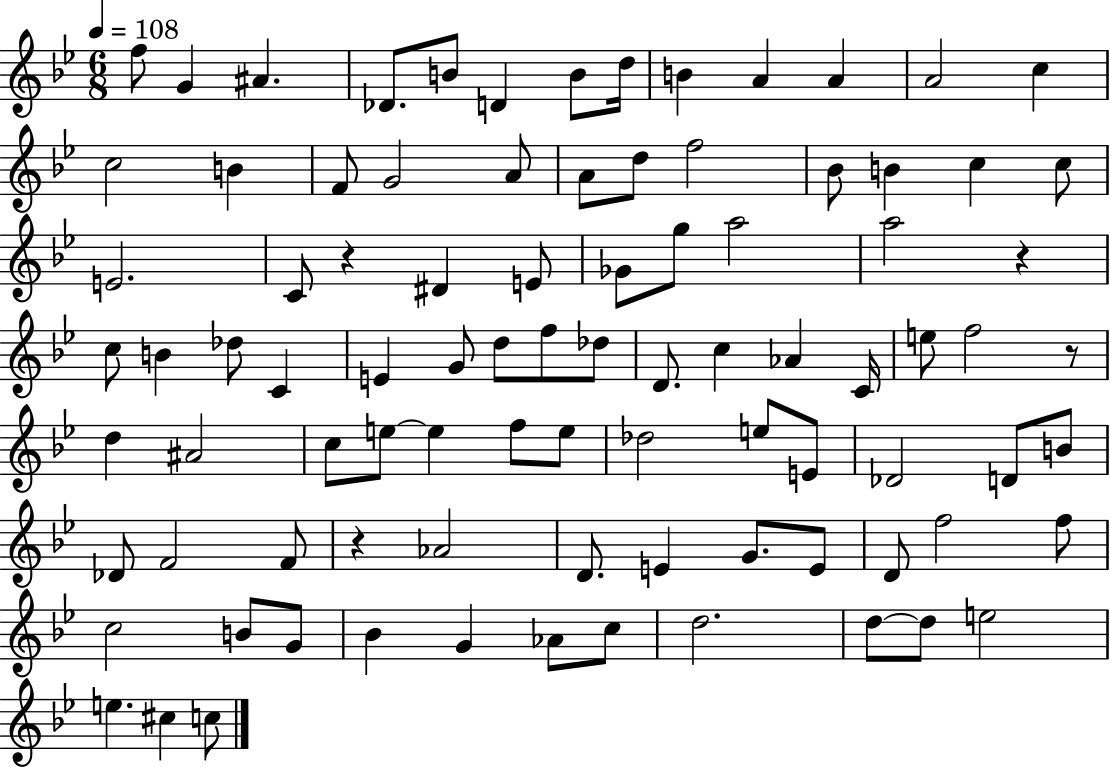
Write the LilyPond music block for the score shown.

{
  \clef treble
  \numericTimeSignature
  \time 6/8
  \key bes \major
  \tempo 4 = 108
  f''8 g'4 ais'4. | des'8. b'8 d'4 b'8 d''16 | b'4 a'4 a'4 | a'2 c''4 | \break c''2 b'4 | f'8 g'2 a'8 | a'8 d''8 f''2 | bes'8 b'4 c''4 c''8 | \break e'2. | c'8 r4 dis'4 e'8 | ges'8 g''8 a''2 | a''2 r4 | \break c''8 b'4 des''8 c'4 | e'4 g'8 d''8 f''8 des''8 | d'8. c''4 aes'4 c'16 | e''8 f''2 r8 | \break d''4 ais'2 | c''8 e''8~ e''4 f''8 e''8 | des''2 e''8 e'8 | des'2 d'8 b'8 | \break des'8 f'2 f'8 | r4 aes'2 | d'8. e'4 g'8. e'8 | d'8 f''2 f''8 | \break c''2 b'8 g'8 | bes'4 g'4 aes'8 c''8 | d''2. | d''8~ d''8 e''2 | \break e''4. cis''4 c''8 | \bar "|."
}